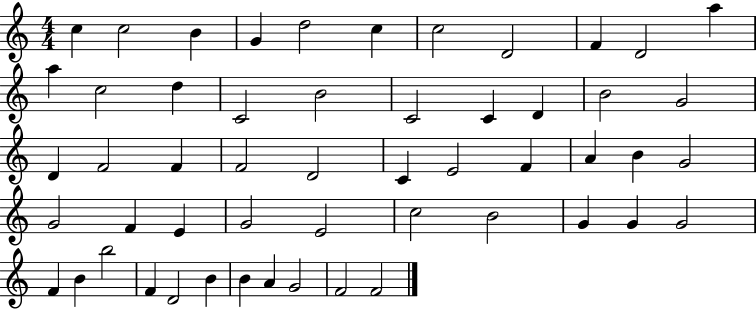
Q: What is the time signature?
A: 4/4